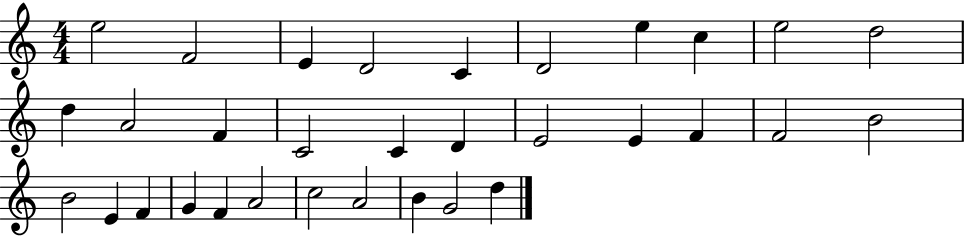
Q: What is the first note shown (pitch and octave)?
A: E5